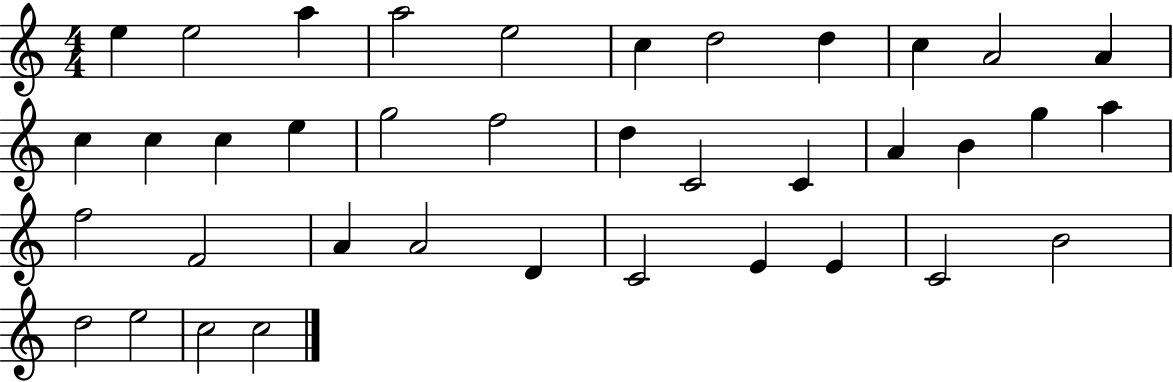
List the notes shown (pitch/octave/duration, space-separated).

E5/q E5/h A5/q A5/h E5/h C5/q D5/h D5/q C5/q A4/h A4/q C5/q C5/q C5/q E5/q G5/h F5/h D5/q C4/h C4/q A4/q B4/q G5/q A5/q F5/h F4/h A4/q A4/h D4/q C4/h E4/q E4/q C4/h B4/h D5/h E5/h C5/h C5/h